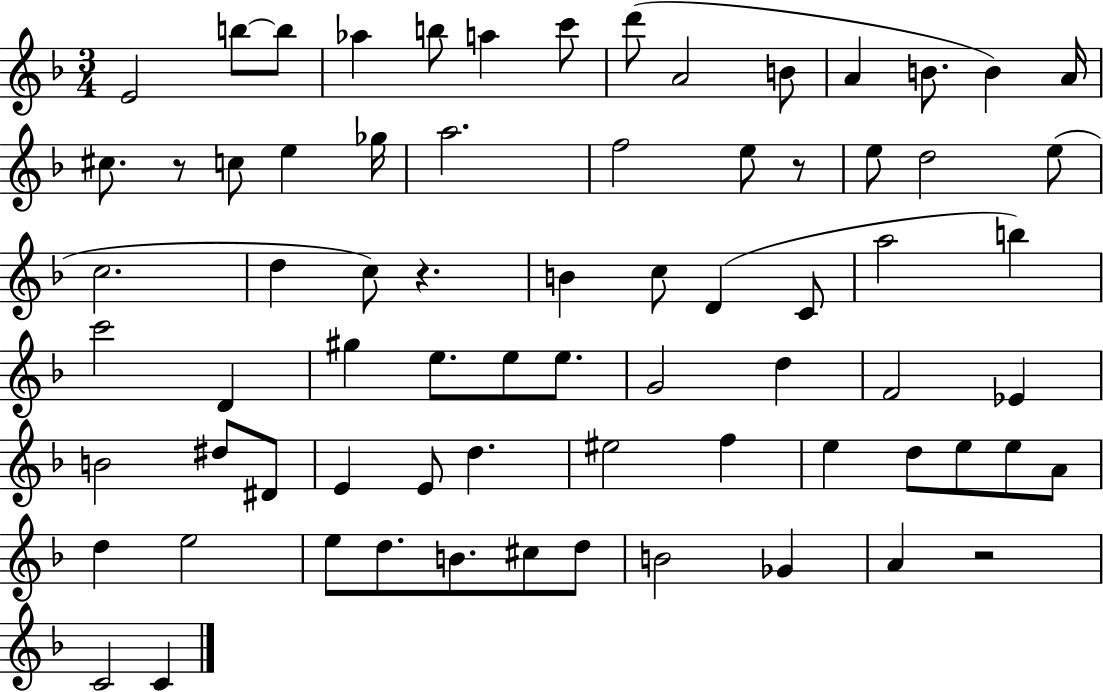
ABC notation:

X:1
T:
M:3/4
L:1/8
K:F
E4 =b- =b | _a2 =b =a2 c' | (d' A4 =B | A2 =B3/2 =B2) A/2 |
^c3/2 z =c e2 _g/2 | a6 | f4 e z | e d4 (e |
c6 | d2 c) z3 | =B2 c (D2 C | a4 =b2) |
c'4 D2 | ^g2 e3/2 e e3/2 | G4 d2 | F4 _E2 |
=B4 ^d ^D | E2 E d3 | ^e4 f2 | e2 d e e A |
d2 e4 | e d3/2 =B3/2 ^c d | =B4 _G2 | A2 z4 |
C4 C2 |]